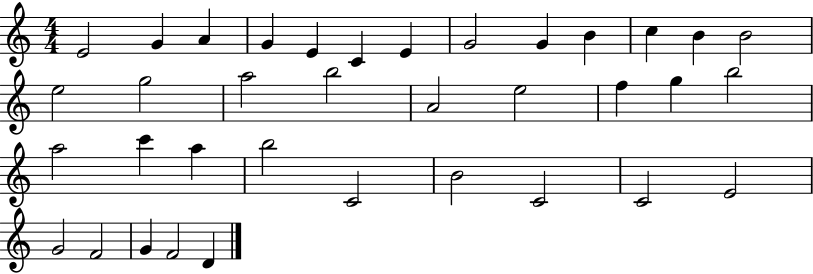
E4/h G4/q A4/q G4/q E4/q C4/q E4/q G4/h G4/q B4/q C5/q B4/q B4/h E5/h G5/h A5/h B5/h A4/h E5/h F5/q G5/q B5/h A5/h C6/q A5/q B5/h C4/h B4/h C4/h C4/h E4/h G4/h F4/h G4/q F4/h D4/q